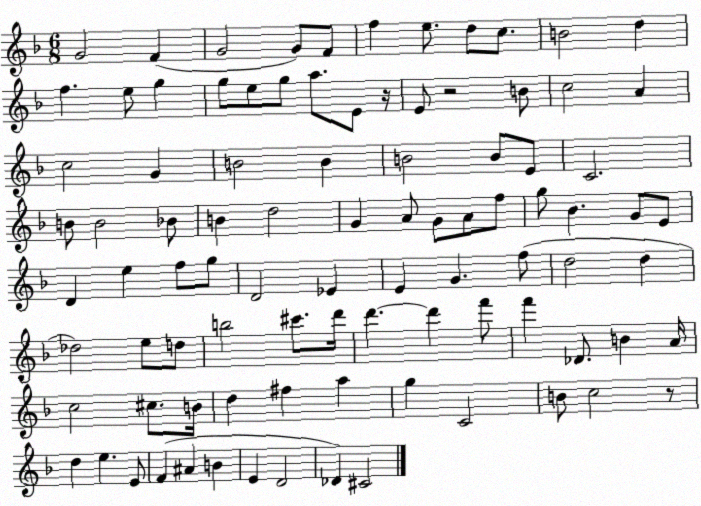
X:1
T:
M:6/8
L:1/8
K:F
G4 (F2 | G4 G) F | f2 e3/2 d c3/2 | =B4 d2 |
f3 e g2 | g e g a3/2 E z/2 | E z4 =B | c4 A2 |
c4 G2 | =B4 =B2 | =B4 =B E | C6 |
=B =B4 _B | =B2 d4 | G2 A G A f | g B3 G E |
D2 e2 f g | D4 _E2 | E2 G3 (f | d4 d2 |
_d4) e =d | =b4 ^c'3/2 d'/2 | d'3- d'2 f' | f'2 _D3/2 =B2 A/2 |
c4 ^c3/2 =B/2 | d2 ^f2 a2 | g2 C4 | =B c4 z |
d2 e3 E | (F2 ^A2 =B2 | E2 D4 | _D2) ^C4 |]